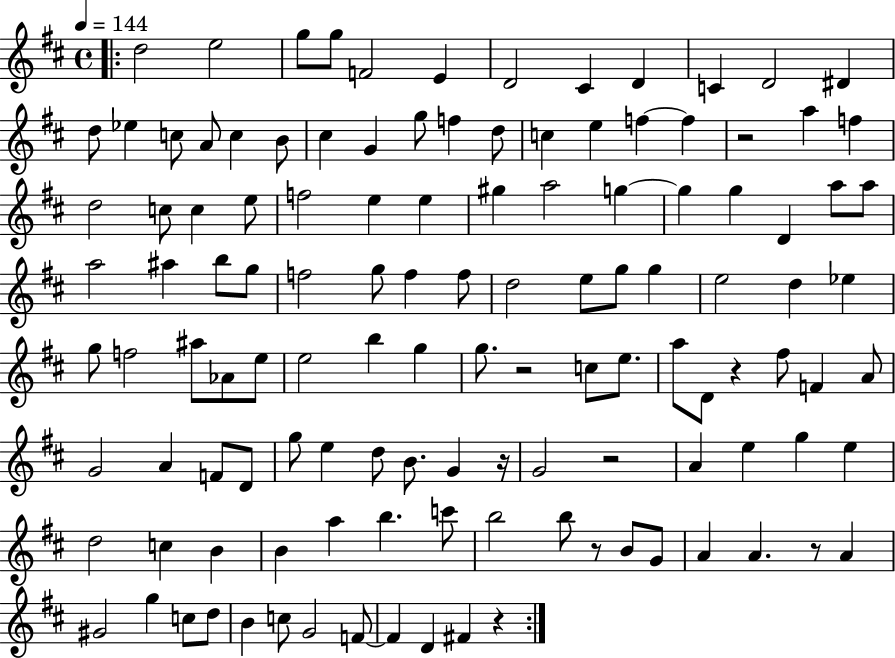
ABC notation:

X:1
T:
M:C
L:1/8
Q:1/4=144
K:D
|: d4 e4 | g g =F4 E2 | D4 C2 D2 | =C2 D4 ^D2 |
d _e2 =c A =c2 B | c2 G2 g =f2 d | =c2 e2 =f2- =f2 | z4 a2 =f2 |
d4 =c =c2 e | =f4 e2 e2 | ^g2 a4 =g2- | g2 g2 D2 a a |
a4 ^a2 b g | =f4 g =f2 =f | d4 e g g2 | e4 d2 _e2 |
g =f4 ^a _A e | e4 b2 g2 | g3/2 z4 =c e3/2 | a D z2 f =F2 A |
G4 A2 =F D | g e2 d B3/2 G2 z/2 | G4 z4 | A2 e2 g2 e2 |
d4 =c2 B2 | B2 a2 b3 =c' | b4 b z B G | A2 A3 z A2 |
^G4 =g2 =c d | B2 =c G4 =F- | =F2 D2 ^F2 z2 :|